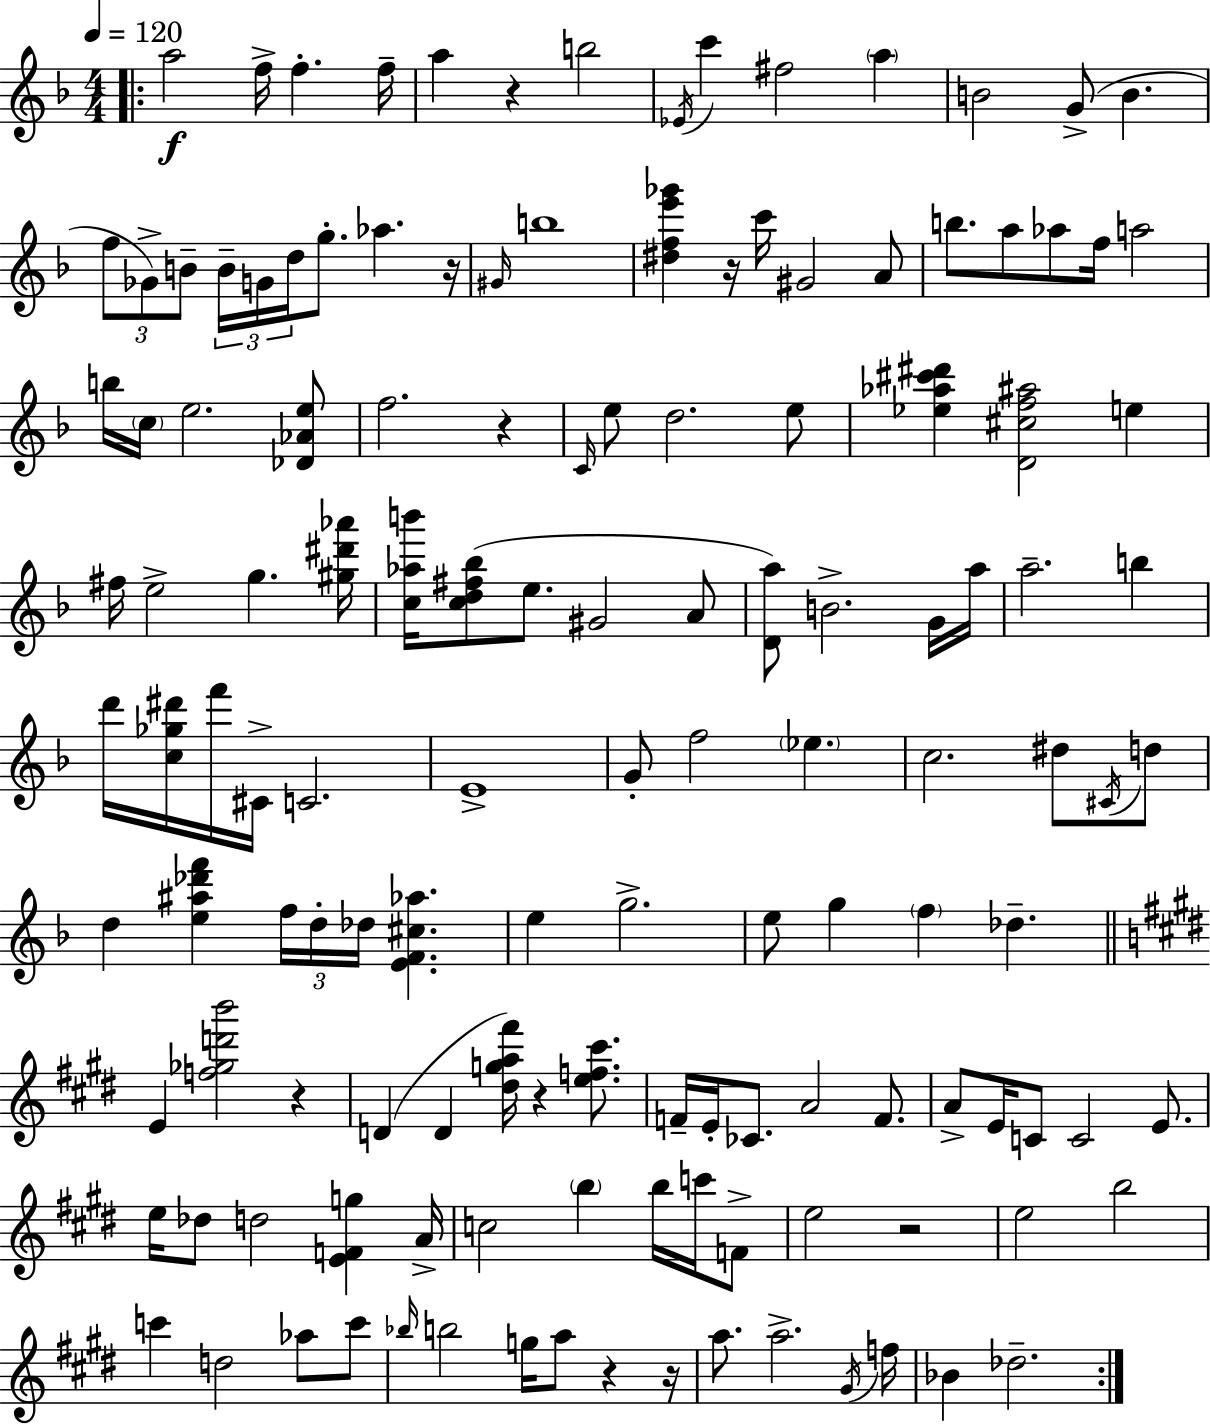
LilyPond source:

{
  \clef treble
  \numericTimeSignature
  \time 4/4
  \key f \major
  \tempo 4 = 120
  \repeat volta 2 { \bar ".|:" a''2\f f''16-> f''4.-. f''16-- | a''4 r4 b''2 | \acciaccatura { ees'16 } c'''4 fis''2 \parenthesize a''4 | b'2 g'8->( b'4. | \break \tuplet 3/2 { f''8 ges'8->) b'8-- } \tuplet 3/2 { b'16-- g'16 d''16 } g''8.-. aes''4. r16 | \grace { gis'16 } b''1 | <dis'' f'' e''' ges'''>4 r16 c'''16 gis'2 a'8 | b''8. a''8 aes''8 f''16 a''2 | \break b''16 \parenthesize c''16 e''2. <des' aes' e''>8 | f''2. r4 | \grace { c'16 } e''8 d''2. e''8 | <ees'' aes'' cis''' dis'''>4 <d' cis'' f'' ais''>2 e''4 | \break fis''16 e''2-> g''4. <gis'' dis''' aes'''>16 | <c'' aes'' b'''>16 <c'' d'' fis'' bes''>8( e''8. gis'2 a'8 | <d' a''>8) b'2.-> g'16 a''16 | a''2.-- b''4 | \break d'''16 <c'' ges'' dis'''>16 f'''16 cis'16-> c'2. | e'1-> | g'8-. f''2 \parenthesize ees''4. | c''2. dis''8 \acciaccatura { cis'16 } d''8 | \break d''4 <e'' ais'' des''' f'''>4 \tuplet 3/2 { f''16 d''16-. des''16 } <e' f' cis'' aes''>4. | e''4 g''2.-> | e''8 g''4 \parenthesize f''4 des''4.-- | \bar "||" \break \key e \major e'4 <f'' ges'' d''' b'''>2 r4 | d'4( d'4 <dis'' g'' a'' fis'''>16) r4 <e'' f'' cis'''>8. | f'16-- e'16-. ces'8. a'2 f'8. | a'8-> e'16 c'8 c'2 e'8. | \break e''16 des''8 d''2 <e' f' g''>4 a'16-> | c''2 \parenthesize b''4 b''16 c'''16 f'8-> | e''2 r2 | e''2 b''2 | \break c'''4 d''2 aes''8 c'''8 | \grace { bes''16 } b''2 g''16 a''8 r4 r16 | a''8. a''2.-> \acciaccatura { gis'16 } f''16 | bes'4 des''2.-- | \break }
}